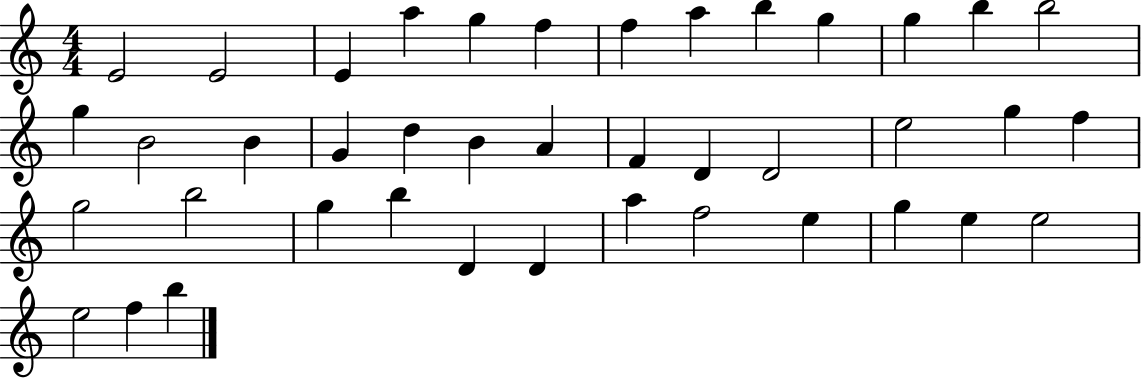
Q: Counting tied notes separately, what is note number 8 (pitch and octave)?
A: A5